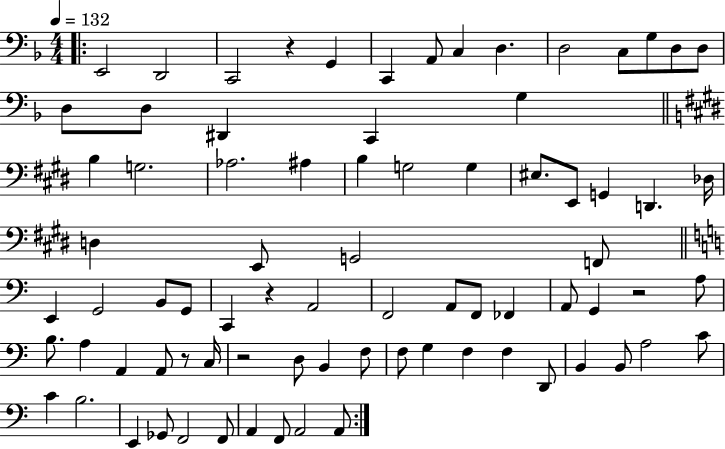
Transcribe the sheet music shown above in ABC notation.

X:1
T:
M:4/4
L:1/8
Q:1/4=132
K:F clef=bass
|: E,,4 D,,4 | C,,4 z2 G,,2 | C,,2 A,, C,2 D,3 | D,4 C, G, D, D, |
D, D, ^D,,2 C,,2 G,2 ||
K:E clef=bass
B,2 =G,6 | _A,6 ^A,2 | B,2 =G,4 =G,2 | ^E,3/2 =E,, =G,,2 =D,,3 _D,/2 |
=D,2 E,, =G,,4 =F,, ||
K:Am clef=bass
E,,2 G,,4 B,, G,, | C,,2 z2 A,,4 | F,,4 A,, F,, _F,,2 | A,, G,,2 z4 A, |
B,3/2 A,2 A,,2 A,, z C,/2 | z4 D, B,,2 F, | F, G,2 F,2 F,2 D,, | B,,2 B,, A,4 C |
C2 B,6 | E,,2 _G,, F,,4 F,, | A,,2 F,, A,,4 A,, :|